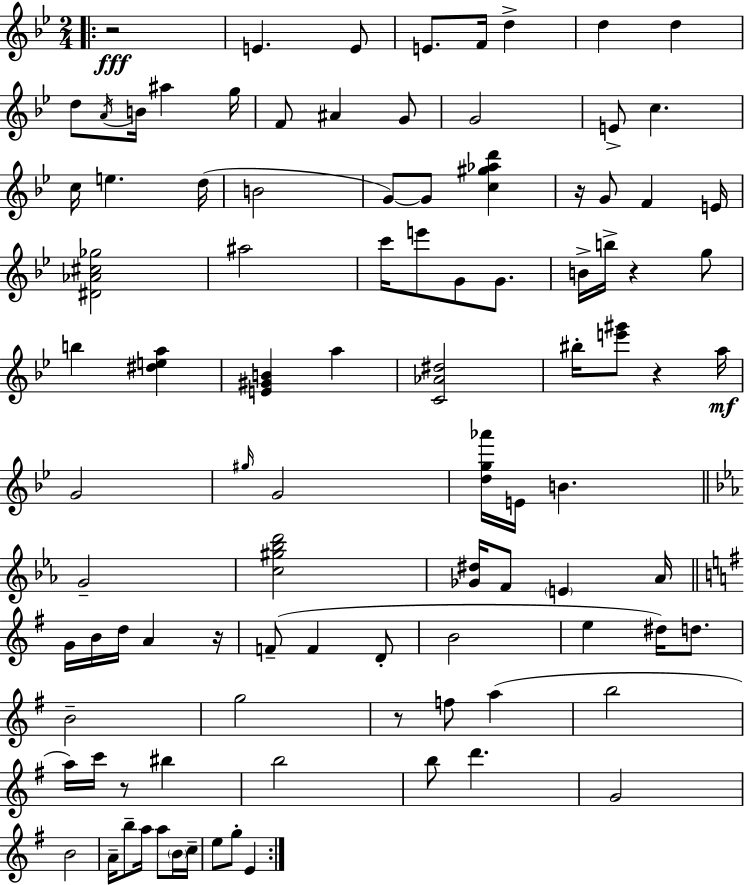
X:1
T:
M:2/4
L:1/8
K:Bb
|: !fff!z4 | =E3 =E | =E3/2 F/2 !accent!d2 | d2 d2 |
d {/A/2} =B/2 ^a2 g/2 | F ^A2 G | G4 | !accent!=E c3 |
c/2 =e3 (d/2 | =B4 | G-) G [c^g_ad']2 | z/2 G F2 =E/2 |
[^D_A^c_g]4 | ^a4 | c'/2 =e' G G3/2 | !accent!=B/2 !accent!=b/2 z2 g |
=b2 [^d=ea]2 | [=E^G=B]2 a2 | [C_A^d]4 | .^b/2 [=e'^g'] z2 !mf!a/2 |
G4 | {^g/2} =G4 | [dg_a']/2 =E/2 =B3 ||
K:Cm
!tenuto!G4 | [c^gbd']4 | [_G^d]/2 F =E2 A/2 ||
K:Em
G/2 B/2 d/2 A2 z/2 | (!tenuto!=F =F2 .D | B4 | e2 ^d/2) =d3/2 |
!tenuto!B4 | g4 | z =f (a2 | b4 |
a/2) c'/2 z ^b2 | b4 | b d'3 | G4 |
B4 | !tenuto!A/2 !tenuto!b a/2 a B/2 !tenuto!c/2 | e .g E2 :|